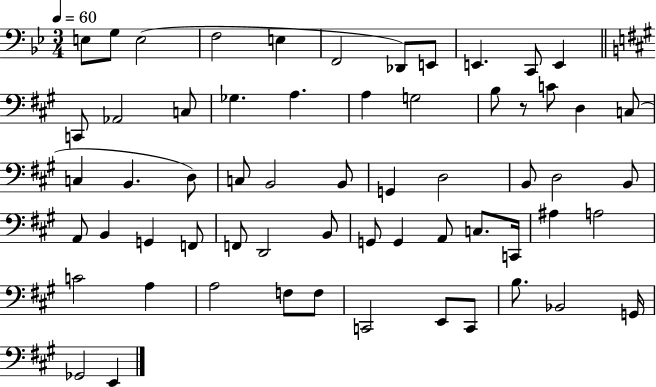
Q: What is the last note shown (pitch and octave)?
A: E2